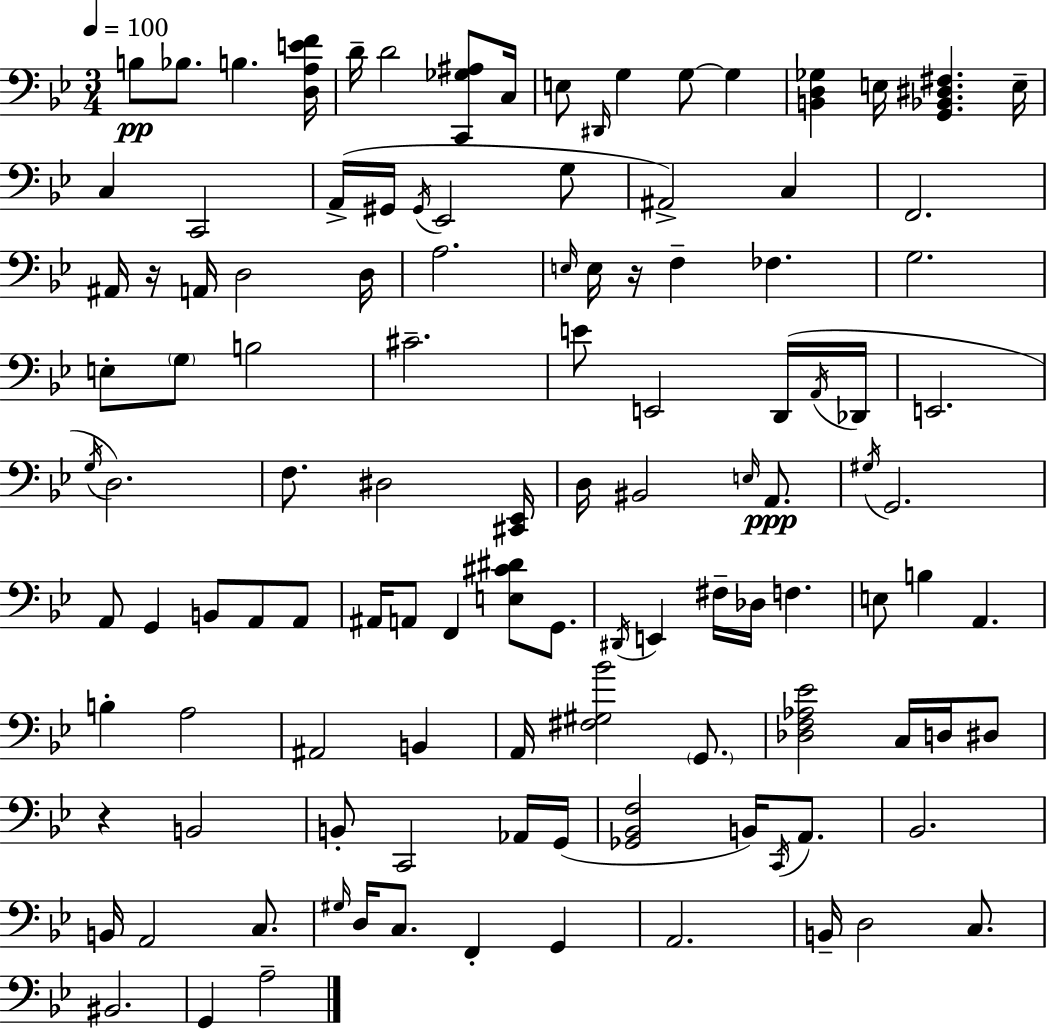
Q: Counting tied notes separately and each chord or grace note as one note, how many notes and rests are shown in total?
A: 115